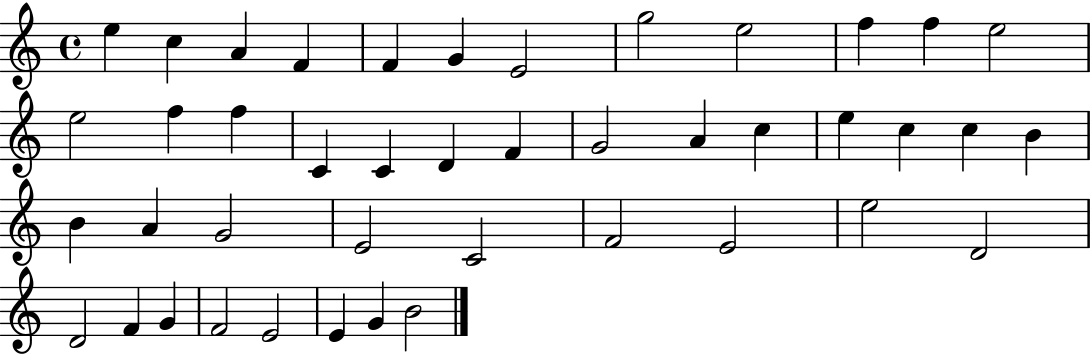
X:1
T:
M:C
L:1/8
K:C
e2 c2 A2 F2 | F2 G2 E4 | g4 e4 | f2 f2 e4 |
e4 f2 f2 | C2 C2 D2 F2 | G4 A2 c2 | e2 c2 c2 B2 |
B2 A2 G4 | E4 C4 | F4 E4 | e4 D4 |
D4 F2 G2 | F4 E4 | E2 G2 B4 |]